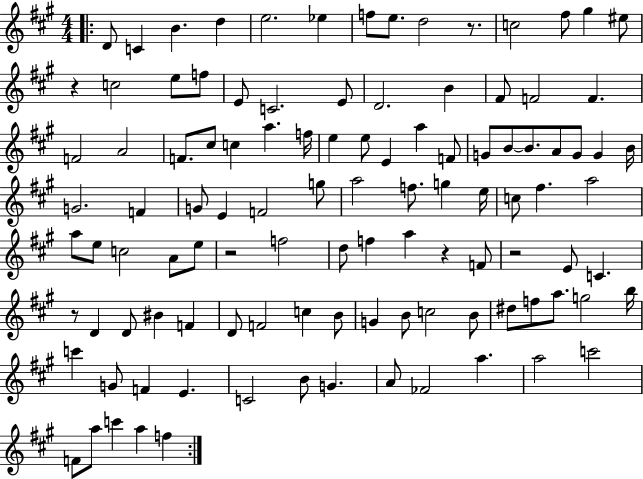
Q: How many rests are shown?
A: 6